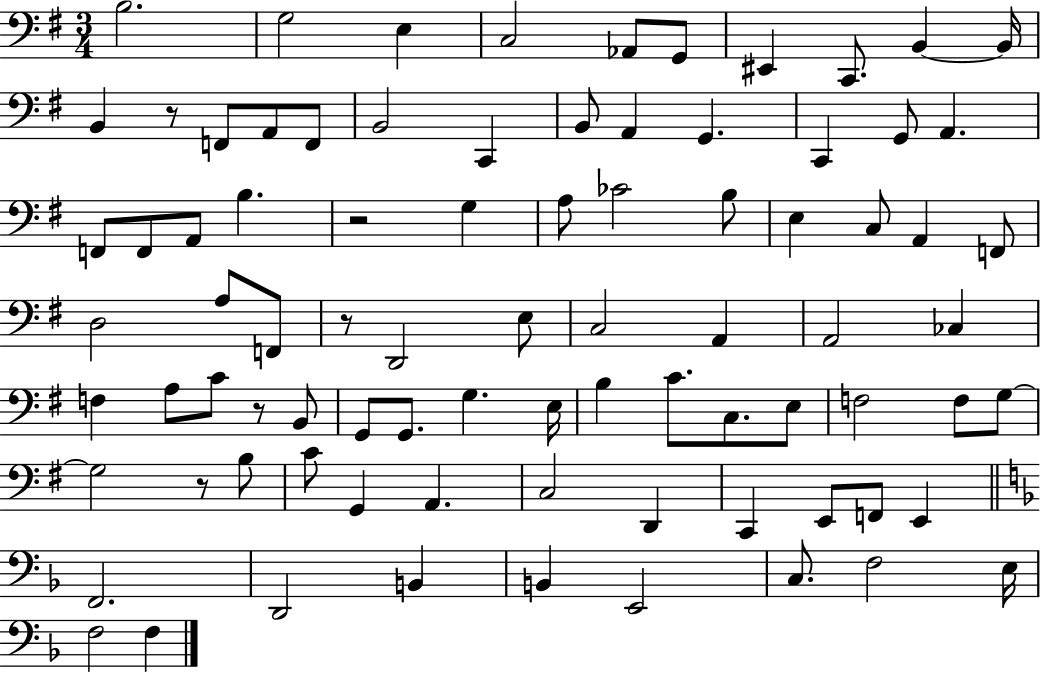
{
  \clef bass
  \numericTimeSignature
  \time 3/4
  \key g \major
  b2. | g2 e4 | c2 aes,8 g,8 | eis,4 c,8. b,4~ b,16 | \break b,4 r8 f,8 a,8 f,8 | b,2 c,4 | b,8 a,4 g,4. | c,4 g,8 a,4. | \break f,8 f,8 a,8 b4. | r2 g4 | a8 ces'2 b8 | e4 c8 a,4 f,8 | \break d2 a8 f,8 | r8 d,2 e8 | c2 a,4 | a,2 ces4 | \break f4 a8 c'8 r8 b,8 | g,8 g,8. g4. e16 | b4 c'8. c8. e8 | f2 f8 g8~ | \break g2 r8 b8 | c'8 g,4 a,4. | c2 d,4 | c,4 e,8 f,8 e,4 | \break \bar "||" \break \key d \minor f,2. | d,2 b,4 | b,4 e,2 | c8. f2 e16 | \break f2 f4 | \bar "|."
}